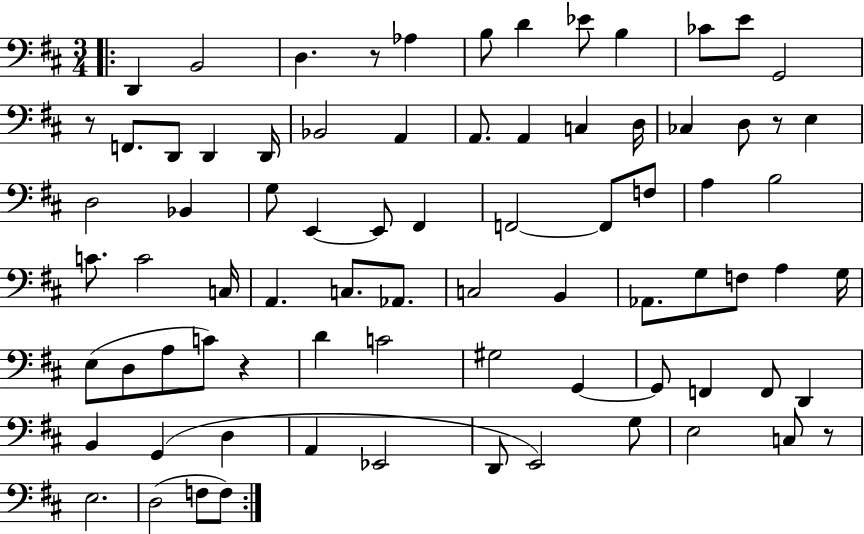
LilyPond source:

{
  \clef bass
  \numericTimeSignature
  \time 3/4
  \key d \major
  \repeat volta 2 { \bar ".|:" d,4 b,2 | d4. r8 aes4 | b8 d'4 ees'8 b4 | ces'8 e'8 g,2 | \break r8 f,8. d,8 d,4 d,16 | bes,2 a,4 | a,8. a,4 c4 d16 | ces4 d8 r8 e4 | \break d2 bes,4 | g8 e,4~ e,8 fis,4 | f,2~ f,8 f8 | a4 b2 | \break c'8. c'2 c16 | a,4. c8. aes,8. | c2 b,4 | aes,8. g8 f8 a4 g16 | \break e8( d8 a8 c'8) r4 | d'4 c'2 | gis2 g,4~ | g,8 f,4 f,8 d,4 | \break b,4 g,4( d4 | a,4 ees,2 | d,8 e,2) g8 | e2 c8 r8 | \break e2. | d2( f8 f8) | }
}